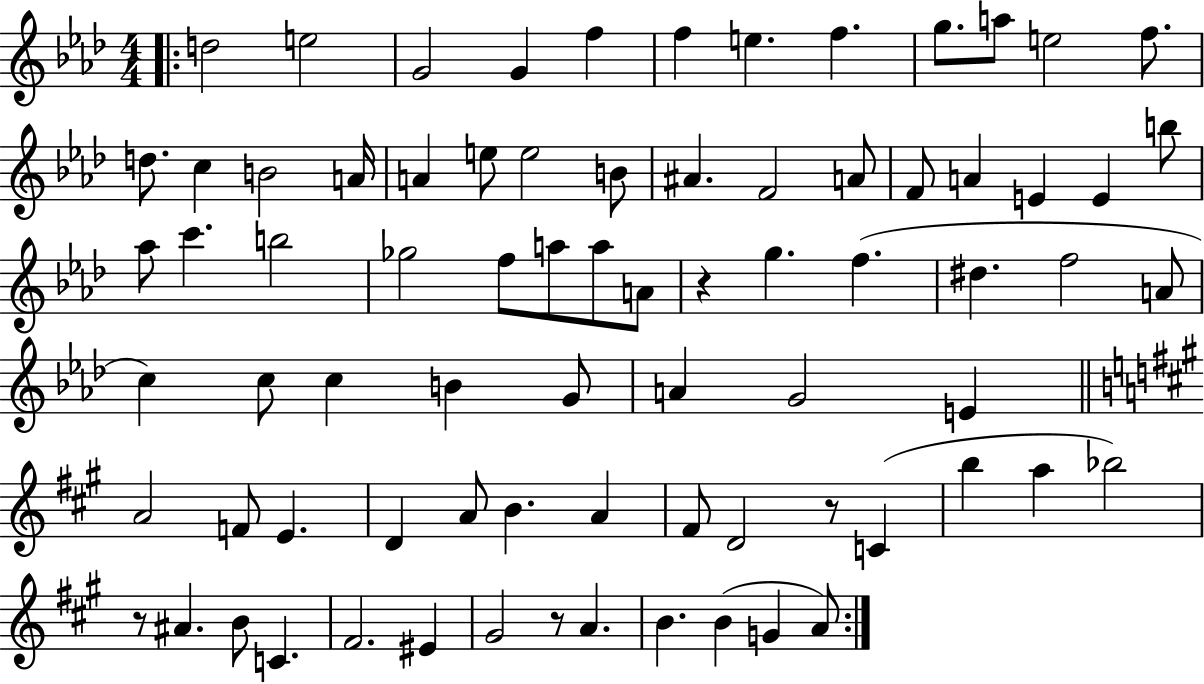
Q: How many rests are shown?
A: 4